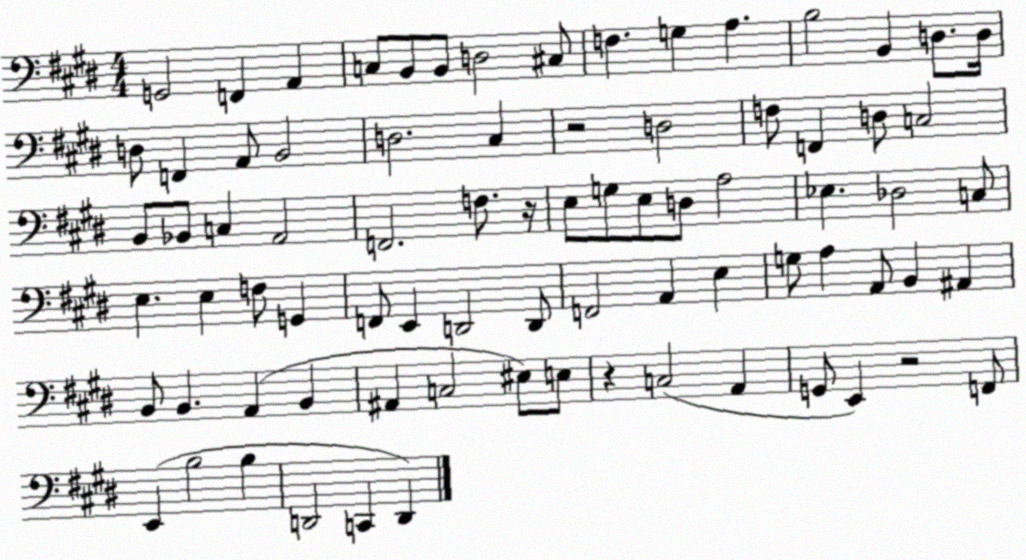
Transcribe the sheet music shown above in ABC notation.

X:1
T:
M:4/4
L:1/8
K:E clef=bass
=G,,4 =F,,2 A,,2 | =C, B,, B,, =D,4 ^C, | =F,3 =G,2 A,3 | B,4 B,,2 =D,3/2 =D,/2 |
=D, =F,,2 A,, B,,4 | =D,6 C,2 | z4 =D,4 | =F, =F,,2 =D, =C,4 |
B,, _B,, =C,2 A,,4 | =F,,6 =F,3/2 z/2 | E, =G, E, =D, A,4 | _E,3 _D,4 =C, |
E,3 E,2 =F, =G,,2 | =F,, E,,2 =D,,4 =D,, | =F,,4 A,,2 E,2 | =G, A,2 A,, B,,2 ^A,,2 |
B,, B,,3 (A,,2 B,,2 | ^A,,2 =C,4 ^E,) =E, | z2 (=C,4 A,,2 | =G,, E,,2) z4 =F,, |
(E,,2 B,4 B,2 | =D,,4 =C,,2 =D,,2) |]